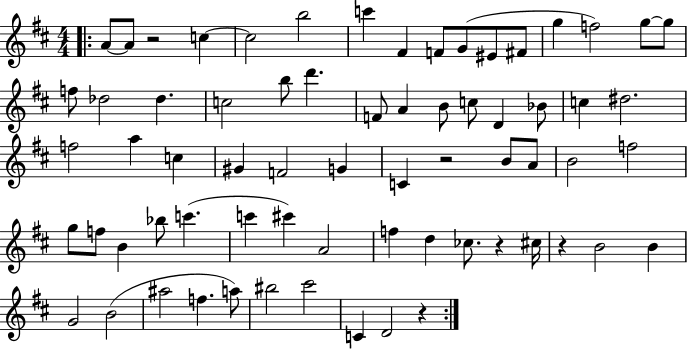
A4/e A4/e R/h C5/q C5/h B5/h C6/q F#4/q F4/e G4/e E#4/e F#4/e G5/q F5/h G5/e G5/e F5/e Db5/h Db5/q. C5/h B5/e D6/q. F4/e A4/q B4/e C5/e D4/q Bb4/e C5/q D#5/h. F5/h A5/q C5/q G#4/q F4/h G4/q C4/q R/h B4/e A4/e B4/h F5/h G5/e F5/e B4/q Bb5/e C6/q. C6/q C#6/q A4/h F5/q D5/q Cb5/e. R/q C#5/s R/q B4/h B4/q G4/h B4/h A#5/h F5/q. A5/e B#5/h C#6/h C4/q D4/h R/q